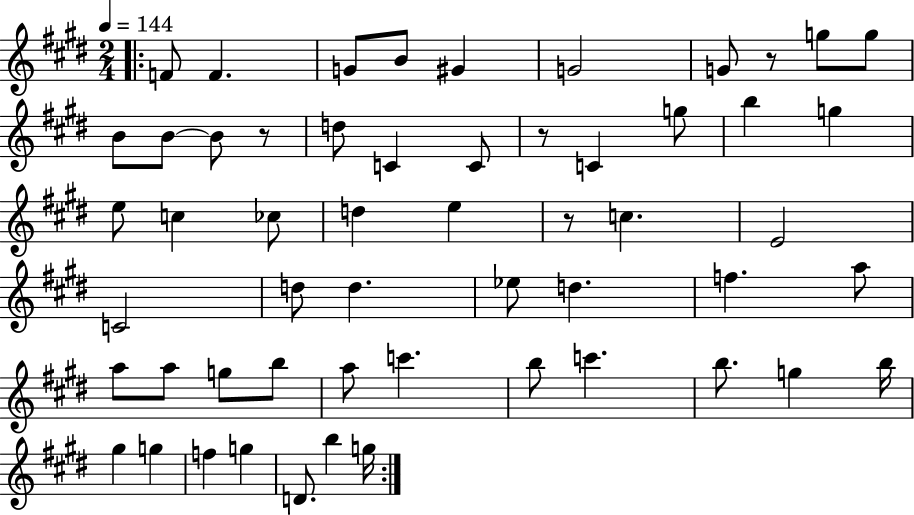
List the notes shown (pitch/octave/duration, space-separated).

F4/e F4/q. G4/e B4/e G#4/q G4/h G4/e R/e G5/e G5/e B4/e B4/e B4/e R/e D5/e C4/q C4/e R/e C4/q G5/e B5/q G5/q E5/e C5/q Cb5/e D5/q E5/q R/e C5/q. E4/h C4/h D5/e D5/q. Eb5/e D5/q. F5/q. A5/e A5/e A5/e G5/e B5/e A5/e C6/q. B5/e C6/q. B5/e. G5/q B5/s G#5/q G5/q F5/q G5/q D4/e. B5/q G5/s